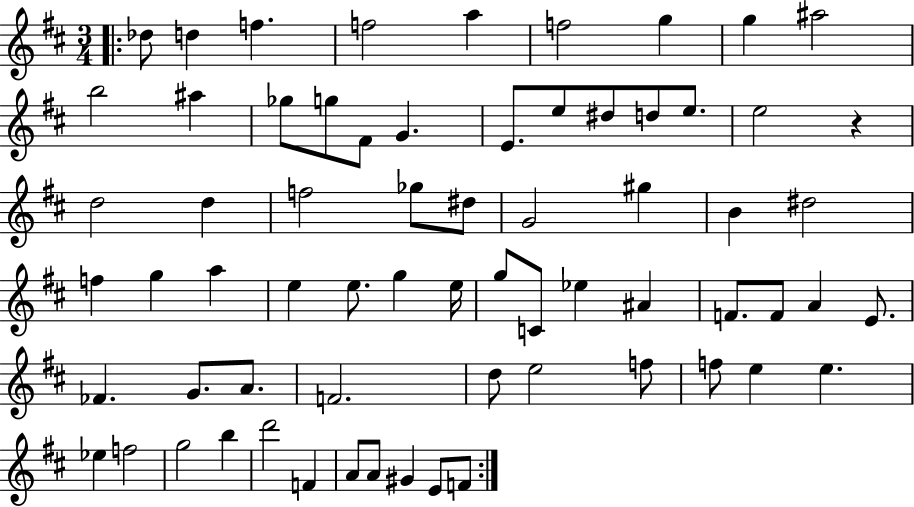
Db5/e D5/q F5/q. F5/h A5/q F5/h G5/q G5/q A#5/h B5/h A#5/q Gb5/e G5/e F#4/e G4/q. E4/e. E5/e D#5/e D5/e E5/e. E5/h R/q D5/h D5/q F5/h Gb5/e D#5/e G4/h G#5/q B4/q D#5/h F5/q G5/q A5/q E5/q E5/e. G5/q E5/s G5/e C4/e Eb5/q A#4/q F4/e. F4/e A4/q E4/e. Fb4/q. G4/e. A4/e. F4/h. D5/e E5/h F5/e F5/e E5/q E5/q. Eb5/q F5/h G5/h B5/q D6/h F4/q A4/e A4/e G#4/q E4/e F4/e